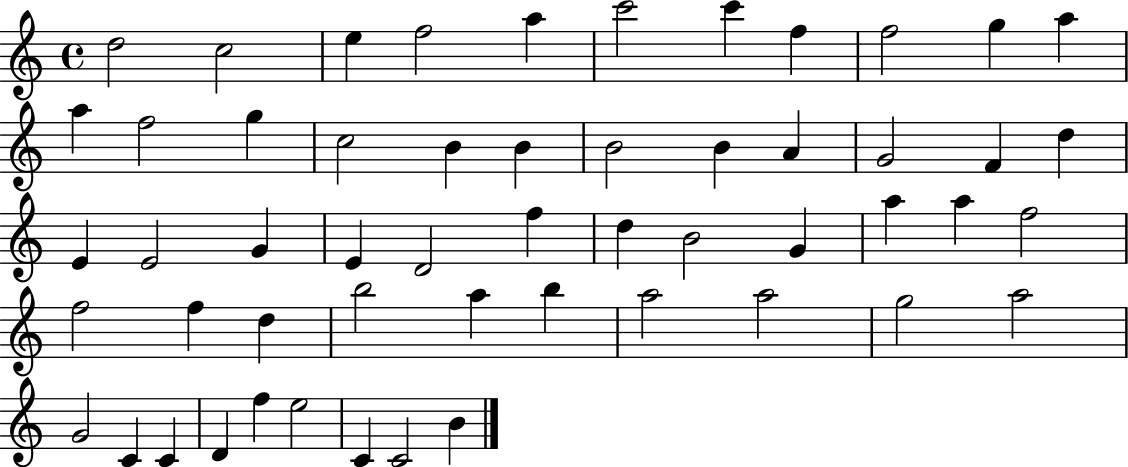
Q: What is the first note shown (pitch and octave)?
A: D5